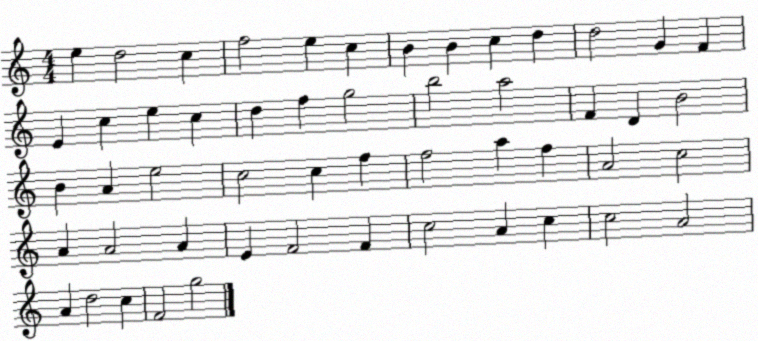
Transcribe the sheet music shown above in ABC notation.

X:1
T:
M:4/4
L:1/8
K:C
e2 d4 c2 | f4 e2 c2 | B2 B2 c2 d2 | d4 G2 F2 |
E2 c2 e2 c2 | d2 f2 g4 | b4 a4 | F2 D2 B4 |
B2 A2 e4 | c4 c2 f2 | f4 a2 f2 | A4 c4 |
A2 A4 A2 | E2 F4 F2 | c4 A2 c2 | c4 A4 |
A2 d4 c2 | F4 g4 |]